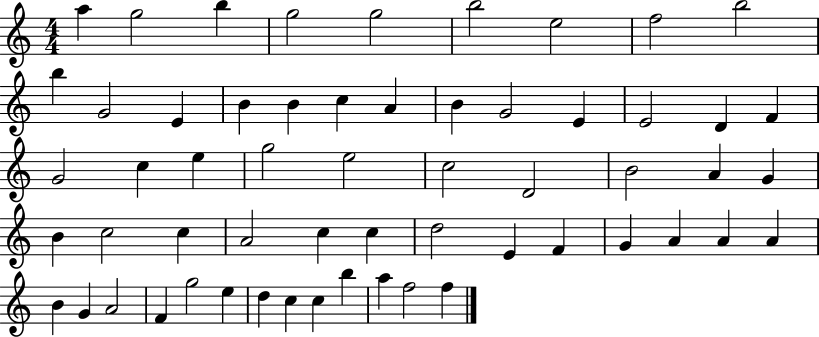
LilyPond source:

{
  \clef treble
  \numericTimeSignature
  \time 4/4
  \key c \major
  a''4 g''2 b''4 | g''2 g''2 | b''2 e''2 | f''2 b''2 | \break b''4 g'2 e'4 | b'4 b'4 c''4 a'4 | b'4 g'2 e'4 | e'2 d'4 f'4 | \break g'2 c''4 e''4 | g''2 e''2 | c''2 d'2 | b'2 a'4 g'4 | \break b'4 c''2 c''4 | a'2 c''4 c''4 | d''2 e'4 f'4 | g'4 a'4 a'4 a'4 | \break b'4 g'4 a'2 | f'4 g''2 e''4 | d''4 c''4 c''4 b''4 | a''4 f''2 f''4 | \break \bar "|."
}